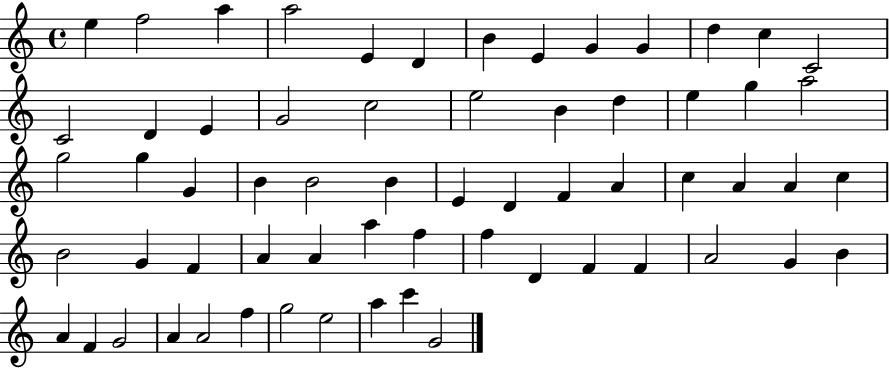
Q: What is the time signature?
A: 4/4